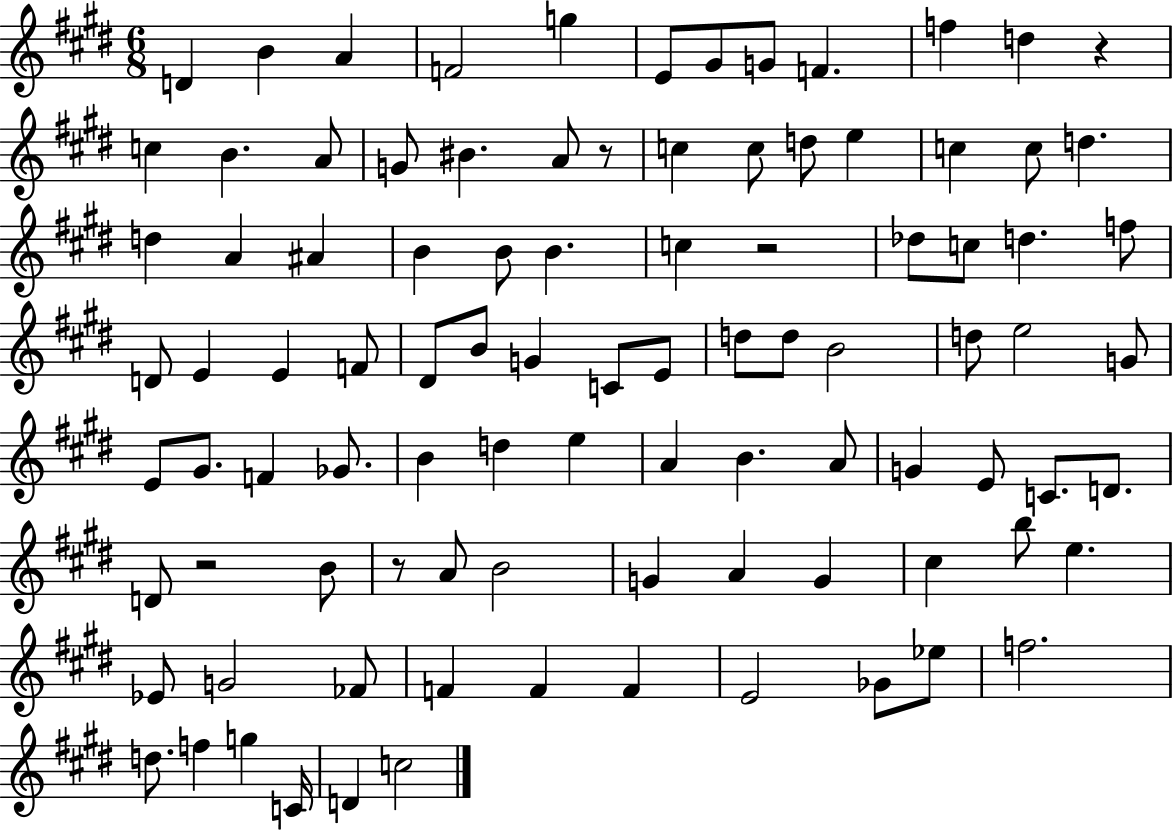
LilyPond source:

{
  \clef treble
  \numericTimeSignature
  \time 6/8
  \key e \major
  d'4 b'4 a'4 | f'2 g''4 | e'8 gis'8 g'8 f'4. | f''4 d''4 r4 | \break c''4 b'4. a'8 | g'8 bis'4. a'8 r8 | c''4 c''8 d''8 e''4 | c''4 c''8 d''4. | \break d''4 a'4 ais'4 | b'4 b'8 b'4. | c''4 r2 | des''8 c''8 d''4. f''8 | \break d'8 e'4 e'4 f'8 | dis'8 b'8 g'4 c'8 e'8 | d''8 d''8 b'2 | d''8 e''2 g'8 | \break e'8 gis'8. f'4 ges'8. | b'4 d''4 e''4 | a'4 b'4. a'8 | g'4 e'8 c'8. d'8. | \break d'8 r2 b'8 | r8 a'8 b'2 | g'4 a'4 g'4 | cis''4 b''8 e''4. | \break ees'8 g'2 fes'8 | f'4 f'4 f'4 | e'2 ges'8 ees''8 | f''2. | \break d''8. f''4 g''4 c'16 | d'4 c''2 | \bar "|."
}